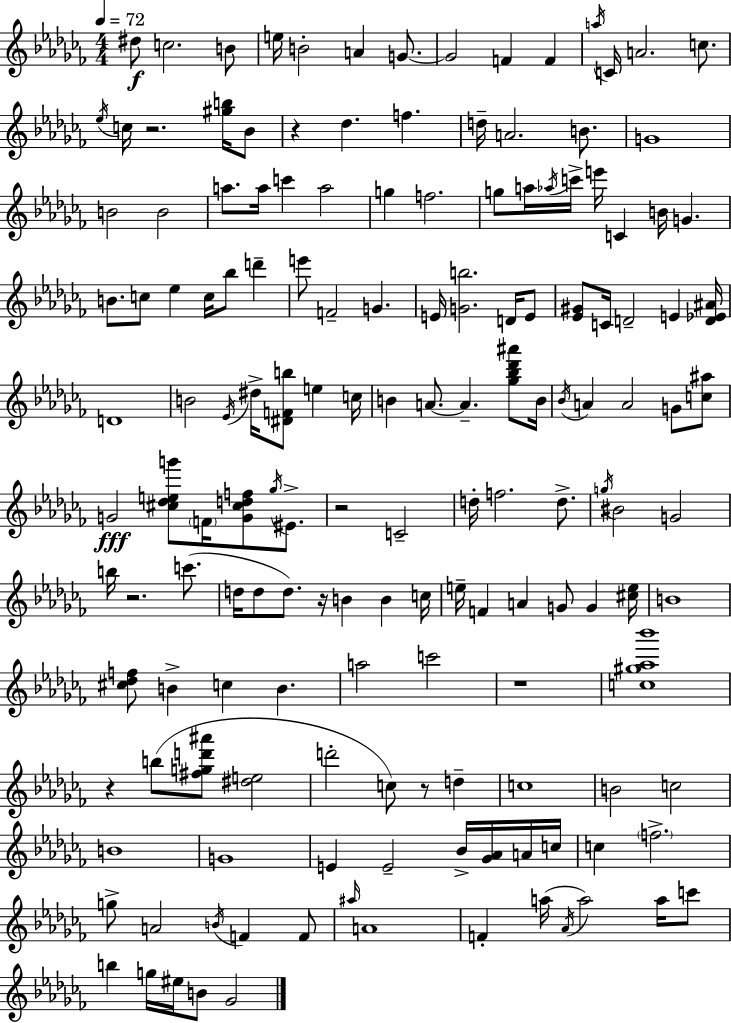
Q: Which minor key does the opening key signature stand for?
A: Ab minor